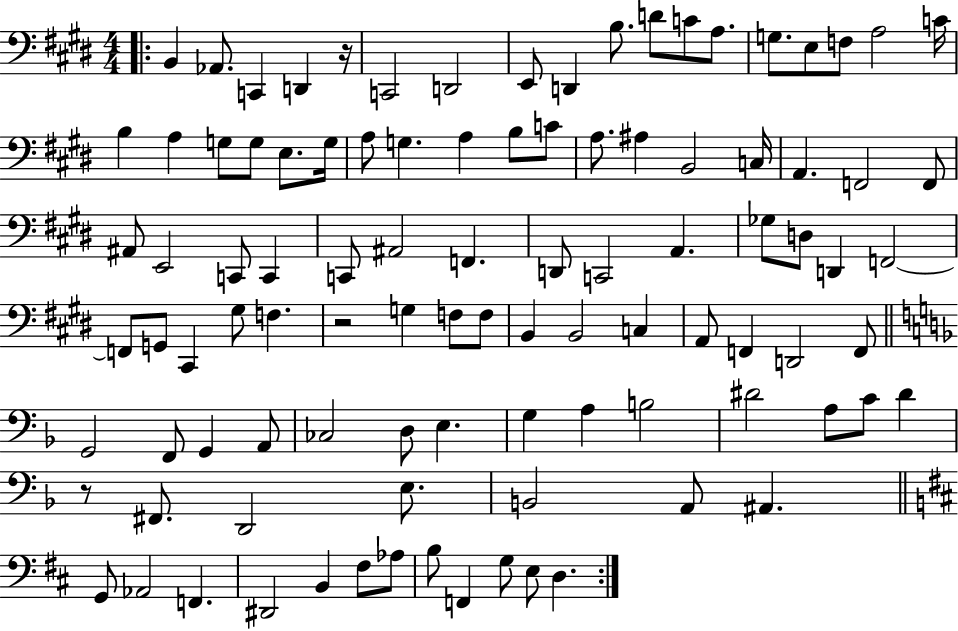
B2/q Ab2/e. C2/q D2/q R/s C2/h D2/h E2/e D2/q B3/e. D4/e C4/e A3/e. G3/e. E3/e F3/e A3/h C4/s B3/q A3/q G3/e G3/e E3/e. G3/s A3/e G3/q. A3/q B3/e C4/e A3/e. A#3/q B2/h C3/s A2/q. F2/h F2/e A#2/e E2/h C2/e C2/q C2/e A#2/h F2/q. D2/e C2/h A2/q. Gb3/e D3/e D2/q F2/h F2/e G2/e C#2/q G#3/e F3/q. R/h G3/q F3/e F3/e B2/q B2/h C3/q A2/e F2/q D2/h F2/e G2/h F2/e G2/q A2/e Cb3/h D3/e E3/q. G3/q A3/q B3/h D#4/h A3/e C4/e D#4/q R/e F#2/e. D2/h E3/e. B2/h A2/e A#2/q. G2/e Ab2/h F2/q. D#2/h B2/q F#3/e Ab3/e B3/e F2/q G3/e E3/e D3/q.